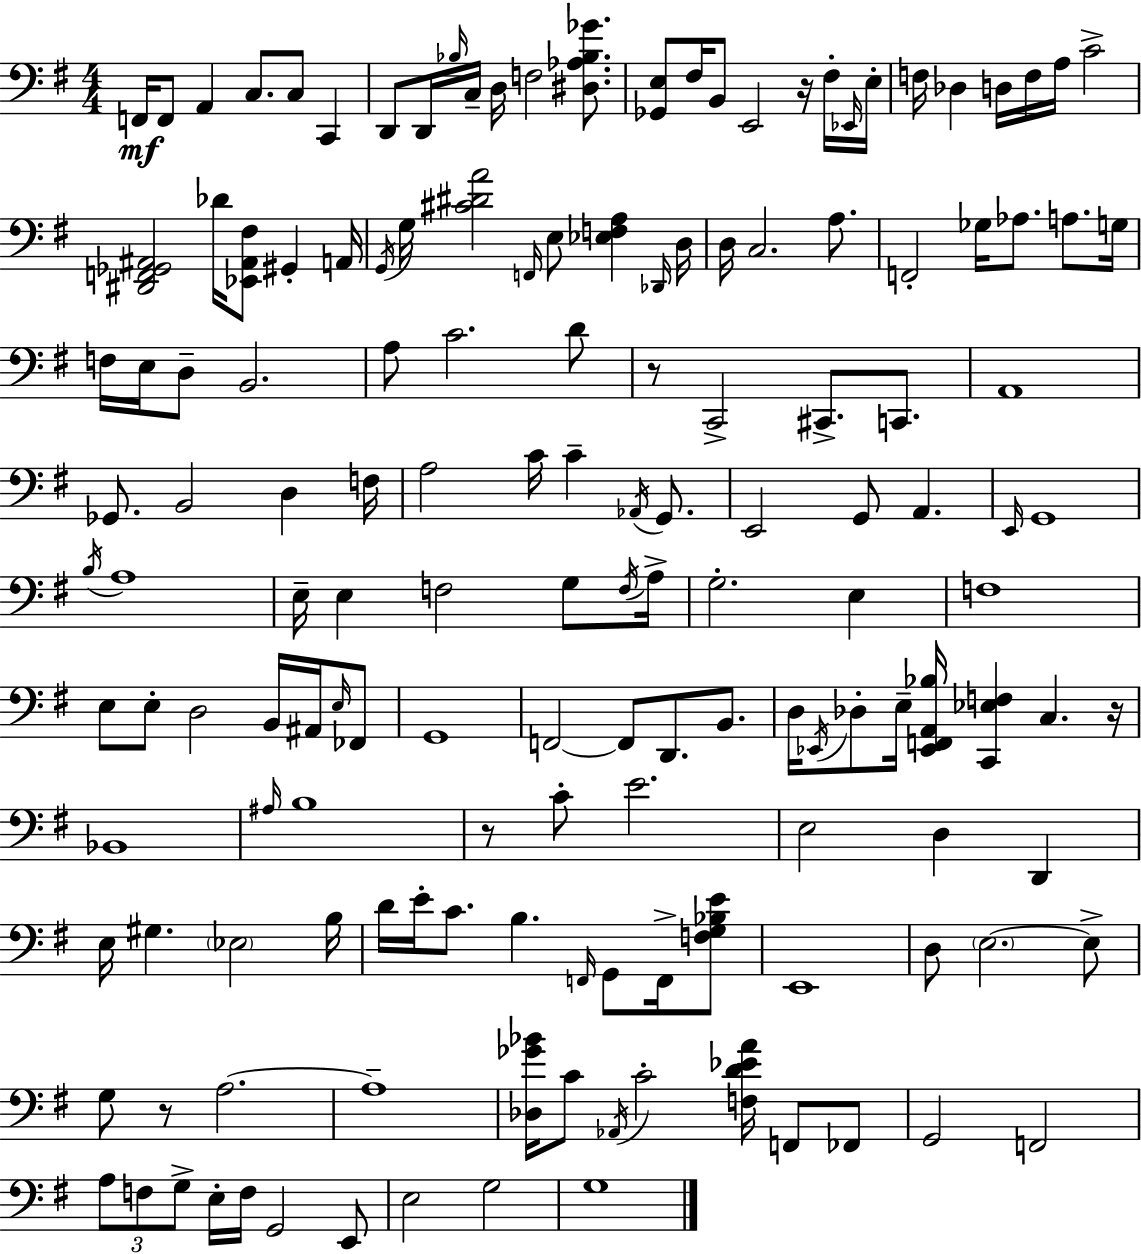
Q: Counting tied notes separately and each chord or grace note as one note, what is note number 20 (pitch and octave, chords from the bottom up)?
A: E3